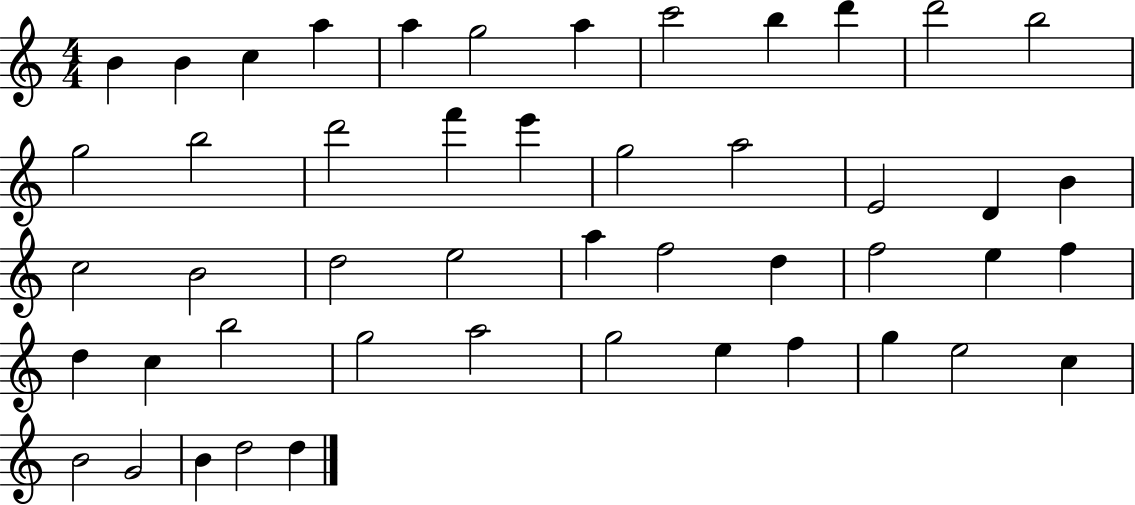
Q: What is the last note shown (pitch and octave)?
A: D5